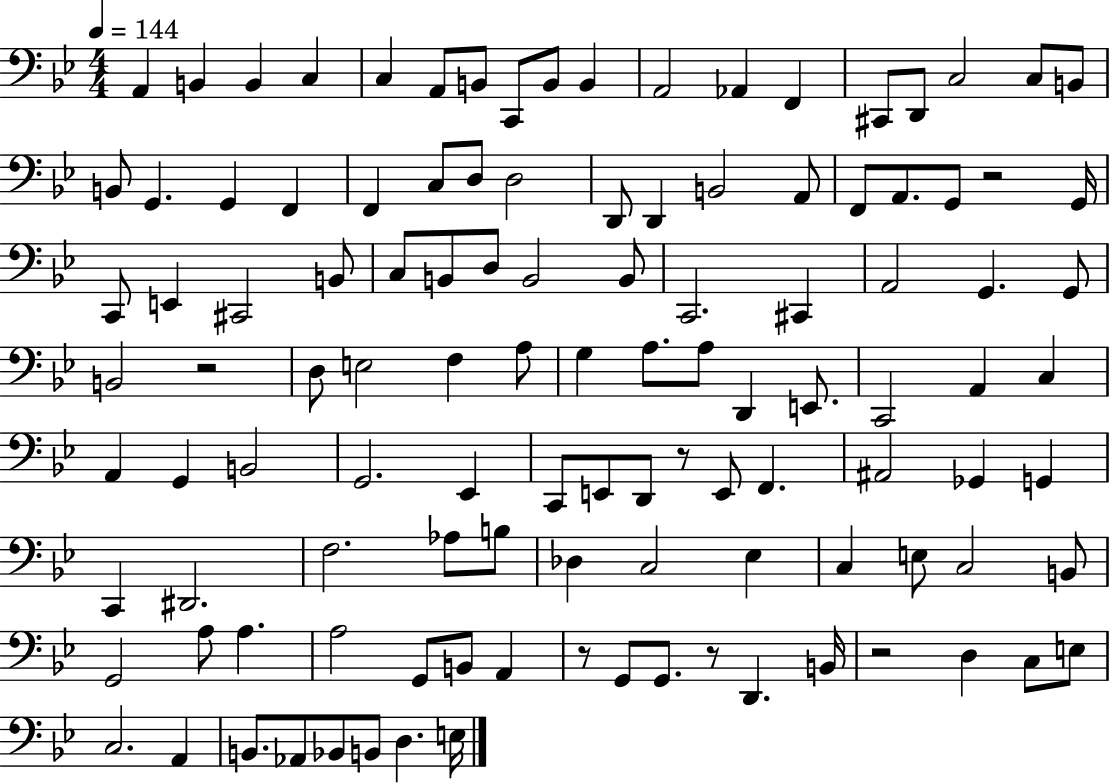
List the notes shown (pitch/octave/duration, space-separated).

A2/q B2/q B2/q C3/q C3/q A2/e B2/e C2/e B2/e B2/q A2/h Ab2/q F2/q C#2/e D2/e C3/h C3/e B2/e B2/e G2/q. G2/q F2/q F2/q C3/e D3/e D3/h D2/e D2/q B2/h A2/e F2/e A2/e. G2/e R/h G2/s C2/e E2/q C#2/h B2/e C3/e B2/e D3/e B2/h B2/e C2/h. C#2/q A2/h G2/q. G2/e B2/h R/h D3/e E3/h F3/q A3/e G3/q A3/e. A3/e D2/q E2/e. C2/h A2/q C3/q A2/q G2/q B2/h G2/h. Eb2/q C2/e E2/e D2/e R/e E2/e F2/q. A#2/h Gb2/q G2/q C2/q D#2/h. F3/h. Ab3/e B3/e Db3/q C3/h Eb3/q C3/q E3/e C3/h B2/e G2/h A3/e A3/q. A3/h G2/e B2/e A2/q R/e G2/e G2/e. R/e D2/q. B2/s R/h D3/q C3/e E3/e C3/h. A2/q B2/e. Ab2/e Bb2/e B2/e D3/q. E3/s